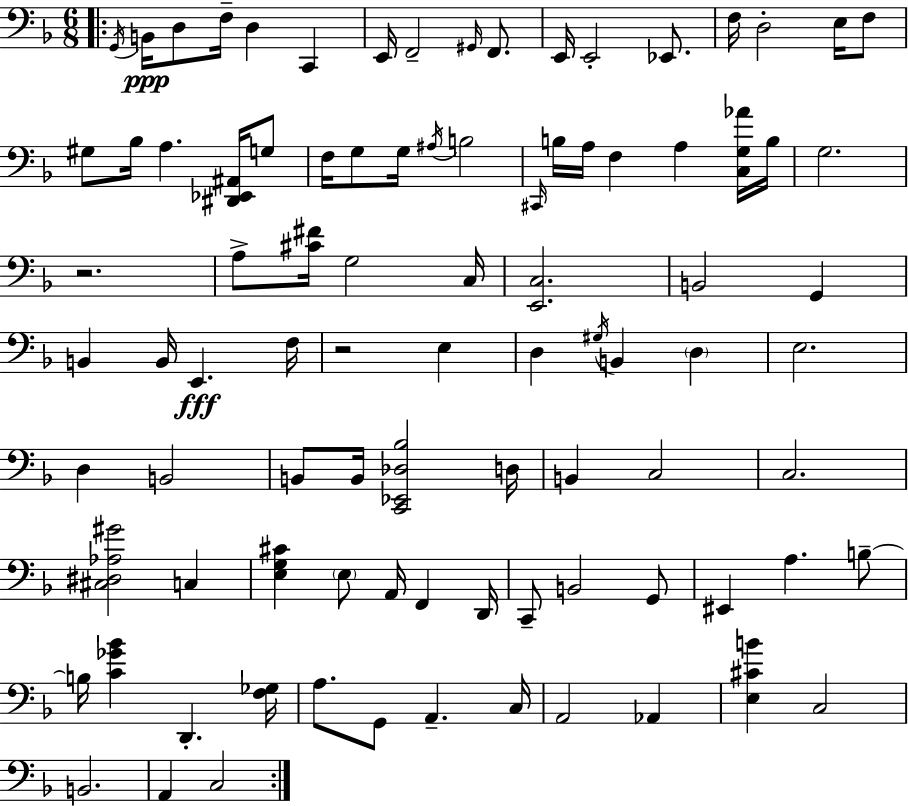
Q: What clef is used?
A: bass